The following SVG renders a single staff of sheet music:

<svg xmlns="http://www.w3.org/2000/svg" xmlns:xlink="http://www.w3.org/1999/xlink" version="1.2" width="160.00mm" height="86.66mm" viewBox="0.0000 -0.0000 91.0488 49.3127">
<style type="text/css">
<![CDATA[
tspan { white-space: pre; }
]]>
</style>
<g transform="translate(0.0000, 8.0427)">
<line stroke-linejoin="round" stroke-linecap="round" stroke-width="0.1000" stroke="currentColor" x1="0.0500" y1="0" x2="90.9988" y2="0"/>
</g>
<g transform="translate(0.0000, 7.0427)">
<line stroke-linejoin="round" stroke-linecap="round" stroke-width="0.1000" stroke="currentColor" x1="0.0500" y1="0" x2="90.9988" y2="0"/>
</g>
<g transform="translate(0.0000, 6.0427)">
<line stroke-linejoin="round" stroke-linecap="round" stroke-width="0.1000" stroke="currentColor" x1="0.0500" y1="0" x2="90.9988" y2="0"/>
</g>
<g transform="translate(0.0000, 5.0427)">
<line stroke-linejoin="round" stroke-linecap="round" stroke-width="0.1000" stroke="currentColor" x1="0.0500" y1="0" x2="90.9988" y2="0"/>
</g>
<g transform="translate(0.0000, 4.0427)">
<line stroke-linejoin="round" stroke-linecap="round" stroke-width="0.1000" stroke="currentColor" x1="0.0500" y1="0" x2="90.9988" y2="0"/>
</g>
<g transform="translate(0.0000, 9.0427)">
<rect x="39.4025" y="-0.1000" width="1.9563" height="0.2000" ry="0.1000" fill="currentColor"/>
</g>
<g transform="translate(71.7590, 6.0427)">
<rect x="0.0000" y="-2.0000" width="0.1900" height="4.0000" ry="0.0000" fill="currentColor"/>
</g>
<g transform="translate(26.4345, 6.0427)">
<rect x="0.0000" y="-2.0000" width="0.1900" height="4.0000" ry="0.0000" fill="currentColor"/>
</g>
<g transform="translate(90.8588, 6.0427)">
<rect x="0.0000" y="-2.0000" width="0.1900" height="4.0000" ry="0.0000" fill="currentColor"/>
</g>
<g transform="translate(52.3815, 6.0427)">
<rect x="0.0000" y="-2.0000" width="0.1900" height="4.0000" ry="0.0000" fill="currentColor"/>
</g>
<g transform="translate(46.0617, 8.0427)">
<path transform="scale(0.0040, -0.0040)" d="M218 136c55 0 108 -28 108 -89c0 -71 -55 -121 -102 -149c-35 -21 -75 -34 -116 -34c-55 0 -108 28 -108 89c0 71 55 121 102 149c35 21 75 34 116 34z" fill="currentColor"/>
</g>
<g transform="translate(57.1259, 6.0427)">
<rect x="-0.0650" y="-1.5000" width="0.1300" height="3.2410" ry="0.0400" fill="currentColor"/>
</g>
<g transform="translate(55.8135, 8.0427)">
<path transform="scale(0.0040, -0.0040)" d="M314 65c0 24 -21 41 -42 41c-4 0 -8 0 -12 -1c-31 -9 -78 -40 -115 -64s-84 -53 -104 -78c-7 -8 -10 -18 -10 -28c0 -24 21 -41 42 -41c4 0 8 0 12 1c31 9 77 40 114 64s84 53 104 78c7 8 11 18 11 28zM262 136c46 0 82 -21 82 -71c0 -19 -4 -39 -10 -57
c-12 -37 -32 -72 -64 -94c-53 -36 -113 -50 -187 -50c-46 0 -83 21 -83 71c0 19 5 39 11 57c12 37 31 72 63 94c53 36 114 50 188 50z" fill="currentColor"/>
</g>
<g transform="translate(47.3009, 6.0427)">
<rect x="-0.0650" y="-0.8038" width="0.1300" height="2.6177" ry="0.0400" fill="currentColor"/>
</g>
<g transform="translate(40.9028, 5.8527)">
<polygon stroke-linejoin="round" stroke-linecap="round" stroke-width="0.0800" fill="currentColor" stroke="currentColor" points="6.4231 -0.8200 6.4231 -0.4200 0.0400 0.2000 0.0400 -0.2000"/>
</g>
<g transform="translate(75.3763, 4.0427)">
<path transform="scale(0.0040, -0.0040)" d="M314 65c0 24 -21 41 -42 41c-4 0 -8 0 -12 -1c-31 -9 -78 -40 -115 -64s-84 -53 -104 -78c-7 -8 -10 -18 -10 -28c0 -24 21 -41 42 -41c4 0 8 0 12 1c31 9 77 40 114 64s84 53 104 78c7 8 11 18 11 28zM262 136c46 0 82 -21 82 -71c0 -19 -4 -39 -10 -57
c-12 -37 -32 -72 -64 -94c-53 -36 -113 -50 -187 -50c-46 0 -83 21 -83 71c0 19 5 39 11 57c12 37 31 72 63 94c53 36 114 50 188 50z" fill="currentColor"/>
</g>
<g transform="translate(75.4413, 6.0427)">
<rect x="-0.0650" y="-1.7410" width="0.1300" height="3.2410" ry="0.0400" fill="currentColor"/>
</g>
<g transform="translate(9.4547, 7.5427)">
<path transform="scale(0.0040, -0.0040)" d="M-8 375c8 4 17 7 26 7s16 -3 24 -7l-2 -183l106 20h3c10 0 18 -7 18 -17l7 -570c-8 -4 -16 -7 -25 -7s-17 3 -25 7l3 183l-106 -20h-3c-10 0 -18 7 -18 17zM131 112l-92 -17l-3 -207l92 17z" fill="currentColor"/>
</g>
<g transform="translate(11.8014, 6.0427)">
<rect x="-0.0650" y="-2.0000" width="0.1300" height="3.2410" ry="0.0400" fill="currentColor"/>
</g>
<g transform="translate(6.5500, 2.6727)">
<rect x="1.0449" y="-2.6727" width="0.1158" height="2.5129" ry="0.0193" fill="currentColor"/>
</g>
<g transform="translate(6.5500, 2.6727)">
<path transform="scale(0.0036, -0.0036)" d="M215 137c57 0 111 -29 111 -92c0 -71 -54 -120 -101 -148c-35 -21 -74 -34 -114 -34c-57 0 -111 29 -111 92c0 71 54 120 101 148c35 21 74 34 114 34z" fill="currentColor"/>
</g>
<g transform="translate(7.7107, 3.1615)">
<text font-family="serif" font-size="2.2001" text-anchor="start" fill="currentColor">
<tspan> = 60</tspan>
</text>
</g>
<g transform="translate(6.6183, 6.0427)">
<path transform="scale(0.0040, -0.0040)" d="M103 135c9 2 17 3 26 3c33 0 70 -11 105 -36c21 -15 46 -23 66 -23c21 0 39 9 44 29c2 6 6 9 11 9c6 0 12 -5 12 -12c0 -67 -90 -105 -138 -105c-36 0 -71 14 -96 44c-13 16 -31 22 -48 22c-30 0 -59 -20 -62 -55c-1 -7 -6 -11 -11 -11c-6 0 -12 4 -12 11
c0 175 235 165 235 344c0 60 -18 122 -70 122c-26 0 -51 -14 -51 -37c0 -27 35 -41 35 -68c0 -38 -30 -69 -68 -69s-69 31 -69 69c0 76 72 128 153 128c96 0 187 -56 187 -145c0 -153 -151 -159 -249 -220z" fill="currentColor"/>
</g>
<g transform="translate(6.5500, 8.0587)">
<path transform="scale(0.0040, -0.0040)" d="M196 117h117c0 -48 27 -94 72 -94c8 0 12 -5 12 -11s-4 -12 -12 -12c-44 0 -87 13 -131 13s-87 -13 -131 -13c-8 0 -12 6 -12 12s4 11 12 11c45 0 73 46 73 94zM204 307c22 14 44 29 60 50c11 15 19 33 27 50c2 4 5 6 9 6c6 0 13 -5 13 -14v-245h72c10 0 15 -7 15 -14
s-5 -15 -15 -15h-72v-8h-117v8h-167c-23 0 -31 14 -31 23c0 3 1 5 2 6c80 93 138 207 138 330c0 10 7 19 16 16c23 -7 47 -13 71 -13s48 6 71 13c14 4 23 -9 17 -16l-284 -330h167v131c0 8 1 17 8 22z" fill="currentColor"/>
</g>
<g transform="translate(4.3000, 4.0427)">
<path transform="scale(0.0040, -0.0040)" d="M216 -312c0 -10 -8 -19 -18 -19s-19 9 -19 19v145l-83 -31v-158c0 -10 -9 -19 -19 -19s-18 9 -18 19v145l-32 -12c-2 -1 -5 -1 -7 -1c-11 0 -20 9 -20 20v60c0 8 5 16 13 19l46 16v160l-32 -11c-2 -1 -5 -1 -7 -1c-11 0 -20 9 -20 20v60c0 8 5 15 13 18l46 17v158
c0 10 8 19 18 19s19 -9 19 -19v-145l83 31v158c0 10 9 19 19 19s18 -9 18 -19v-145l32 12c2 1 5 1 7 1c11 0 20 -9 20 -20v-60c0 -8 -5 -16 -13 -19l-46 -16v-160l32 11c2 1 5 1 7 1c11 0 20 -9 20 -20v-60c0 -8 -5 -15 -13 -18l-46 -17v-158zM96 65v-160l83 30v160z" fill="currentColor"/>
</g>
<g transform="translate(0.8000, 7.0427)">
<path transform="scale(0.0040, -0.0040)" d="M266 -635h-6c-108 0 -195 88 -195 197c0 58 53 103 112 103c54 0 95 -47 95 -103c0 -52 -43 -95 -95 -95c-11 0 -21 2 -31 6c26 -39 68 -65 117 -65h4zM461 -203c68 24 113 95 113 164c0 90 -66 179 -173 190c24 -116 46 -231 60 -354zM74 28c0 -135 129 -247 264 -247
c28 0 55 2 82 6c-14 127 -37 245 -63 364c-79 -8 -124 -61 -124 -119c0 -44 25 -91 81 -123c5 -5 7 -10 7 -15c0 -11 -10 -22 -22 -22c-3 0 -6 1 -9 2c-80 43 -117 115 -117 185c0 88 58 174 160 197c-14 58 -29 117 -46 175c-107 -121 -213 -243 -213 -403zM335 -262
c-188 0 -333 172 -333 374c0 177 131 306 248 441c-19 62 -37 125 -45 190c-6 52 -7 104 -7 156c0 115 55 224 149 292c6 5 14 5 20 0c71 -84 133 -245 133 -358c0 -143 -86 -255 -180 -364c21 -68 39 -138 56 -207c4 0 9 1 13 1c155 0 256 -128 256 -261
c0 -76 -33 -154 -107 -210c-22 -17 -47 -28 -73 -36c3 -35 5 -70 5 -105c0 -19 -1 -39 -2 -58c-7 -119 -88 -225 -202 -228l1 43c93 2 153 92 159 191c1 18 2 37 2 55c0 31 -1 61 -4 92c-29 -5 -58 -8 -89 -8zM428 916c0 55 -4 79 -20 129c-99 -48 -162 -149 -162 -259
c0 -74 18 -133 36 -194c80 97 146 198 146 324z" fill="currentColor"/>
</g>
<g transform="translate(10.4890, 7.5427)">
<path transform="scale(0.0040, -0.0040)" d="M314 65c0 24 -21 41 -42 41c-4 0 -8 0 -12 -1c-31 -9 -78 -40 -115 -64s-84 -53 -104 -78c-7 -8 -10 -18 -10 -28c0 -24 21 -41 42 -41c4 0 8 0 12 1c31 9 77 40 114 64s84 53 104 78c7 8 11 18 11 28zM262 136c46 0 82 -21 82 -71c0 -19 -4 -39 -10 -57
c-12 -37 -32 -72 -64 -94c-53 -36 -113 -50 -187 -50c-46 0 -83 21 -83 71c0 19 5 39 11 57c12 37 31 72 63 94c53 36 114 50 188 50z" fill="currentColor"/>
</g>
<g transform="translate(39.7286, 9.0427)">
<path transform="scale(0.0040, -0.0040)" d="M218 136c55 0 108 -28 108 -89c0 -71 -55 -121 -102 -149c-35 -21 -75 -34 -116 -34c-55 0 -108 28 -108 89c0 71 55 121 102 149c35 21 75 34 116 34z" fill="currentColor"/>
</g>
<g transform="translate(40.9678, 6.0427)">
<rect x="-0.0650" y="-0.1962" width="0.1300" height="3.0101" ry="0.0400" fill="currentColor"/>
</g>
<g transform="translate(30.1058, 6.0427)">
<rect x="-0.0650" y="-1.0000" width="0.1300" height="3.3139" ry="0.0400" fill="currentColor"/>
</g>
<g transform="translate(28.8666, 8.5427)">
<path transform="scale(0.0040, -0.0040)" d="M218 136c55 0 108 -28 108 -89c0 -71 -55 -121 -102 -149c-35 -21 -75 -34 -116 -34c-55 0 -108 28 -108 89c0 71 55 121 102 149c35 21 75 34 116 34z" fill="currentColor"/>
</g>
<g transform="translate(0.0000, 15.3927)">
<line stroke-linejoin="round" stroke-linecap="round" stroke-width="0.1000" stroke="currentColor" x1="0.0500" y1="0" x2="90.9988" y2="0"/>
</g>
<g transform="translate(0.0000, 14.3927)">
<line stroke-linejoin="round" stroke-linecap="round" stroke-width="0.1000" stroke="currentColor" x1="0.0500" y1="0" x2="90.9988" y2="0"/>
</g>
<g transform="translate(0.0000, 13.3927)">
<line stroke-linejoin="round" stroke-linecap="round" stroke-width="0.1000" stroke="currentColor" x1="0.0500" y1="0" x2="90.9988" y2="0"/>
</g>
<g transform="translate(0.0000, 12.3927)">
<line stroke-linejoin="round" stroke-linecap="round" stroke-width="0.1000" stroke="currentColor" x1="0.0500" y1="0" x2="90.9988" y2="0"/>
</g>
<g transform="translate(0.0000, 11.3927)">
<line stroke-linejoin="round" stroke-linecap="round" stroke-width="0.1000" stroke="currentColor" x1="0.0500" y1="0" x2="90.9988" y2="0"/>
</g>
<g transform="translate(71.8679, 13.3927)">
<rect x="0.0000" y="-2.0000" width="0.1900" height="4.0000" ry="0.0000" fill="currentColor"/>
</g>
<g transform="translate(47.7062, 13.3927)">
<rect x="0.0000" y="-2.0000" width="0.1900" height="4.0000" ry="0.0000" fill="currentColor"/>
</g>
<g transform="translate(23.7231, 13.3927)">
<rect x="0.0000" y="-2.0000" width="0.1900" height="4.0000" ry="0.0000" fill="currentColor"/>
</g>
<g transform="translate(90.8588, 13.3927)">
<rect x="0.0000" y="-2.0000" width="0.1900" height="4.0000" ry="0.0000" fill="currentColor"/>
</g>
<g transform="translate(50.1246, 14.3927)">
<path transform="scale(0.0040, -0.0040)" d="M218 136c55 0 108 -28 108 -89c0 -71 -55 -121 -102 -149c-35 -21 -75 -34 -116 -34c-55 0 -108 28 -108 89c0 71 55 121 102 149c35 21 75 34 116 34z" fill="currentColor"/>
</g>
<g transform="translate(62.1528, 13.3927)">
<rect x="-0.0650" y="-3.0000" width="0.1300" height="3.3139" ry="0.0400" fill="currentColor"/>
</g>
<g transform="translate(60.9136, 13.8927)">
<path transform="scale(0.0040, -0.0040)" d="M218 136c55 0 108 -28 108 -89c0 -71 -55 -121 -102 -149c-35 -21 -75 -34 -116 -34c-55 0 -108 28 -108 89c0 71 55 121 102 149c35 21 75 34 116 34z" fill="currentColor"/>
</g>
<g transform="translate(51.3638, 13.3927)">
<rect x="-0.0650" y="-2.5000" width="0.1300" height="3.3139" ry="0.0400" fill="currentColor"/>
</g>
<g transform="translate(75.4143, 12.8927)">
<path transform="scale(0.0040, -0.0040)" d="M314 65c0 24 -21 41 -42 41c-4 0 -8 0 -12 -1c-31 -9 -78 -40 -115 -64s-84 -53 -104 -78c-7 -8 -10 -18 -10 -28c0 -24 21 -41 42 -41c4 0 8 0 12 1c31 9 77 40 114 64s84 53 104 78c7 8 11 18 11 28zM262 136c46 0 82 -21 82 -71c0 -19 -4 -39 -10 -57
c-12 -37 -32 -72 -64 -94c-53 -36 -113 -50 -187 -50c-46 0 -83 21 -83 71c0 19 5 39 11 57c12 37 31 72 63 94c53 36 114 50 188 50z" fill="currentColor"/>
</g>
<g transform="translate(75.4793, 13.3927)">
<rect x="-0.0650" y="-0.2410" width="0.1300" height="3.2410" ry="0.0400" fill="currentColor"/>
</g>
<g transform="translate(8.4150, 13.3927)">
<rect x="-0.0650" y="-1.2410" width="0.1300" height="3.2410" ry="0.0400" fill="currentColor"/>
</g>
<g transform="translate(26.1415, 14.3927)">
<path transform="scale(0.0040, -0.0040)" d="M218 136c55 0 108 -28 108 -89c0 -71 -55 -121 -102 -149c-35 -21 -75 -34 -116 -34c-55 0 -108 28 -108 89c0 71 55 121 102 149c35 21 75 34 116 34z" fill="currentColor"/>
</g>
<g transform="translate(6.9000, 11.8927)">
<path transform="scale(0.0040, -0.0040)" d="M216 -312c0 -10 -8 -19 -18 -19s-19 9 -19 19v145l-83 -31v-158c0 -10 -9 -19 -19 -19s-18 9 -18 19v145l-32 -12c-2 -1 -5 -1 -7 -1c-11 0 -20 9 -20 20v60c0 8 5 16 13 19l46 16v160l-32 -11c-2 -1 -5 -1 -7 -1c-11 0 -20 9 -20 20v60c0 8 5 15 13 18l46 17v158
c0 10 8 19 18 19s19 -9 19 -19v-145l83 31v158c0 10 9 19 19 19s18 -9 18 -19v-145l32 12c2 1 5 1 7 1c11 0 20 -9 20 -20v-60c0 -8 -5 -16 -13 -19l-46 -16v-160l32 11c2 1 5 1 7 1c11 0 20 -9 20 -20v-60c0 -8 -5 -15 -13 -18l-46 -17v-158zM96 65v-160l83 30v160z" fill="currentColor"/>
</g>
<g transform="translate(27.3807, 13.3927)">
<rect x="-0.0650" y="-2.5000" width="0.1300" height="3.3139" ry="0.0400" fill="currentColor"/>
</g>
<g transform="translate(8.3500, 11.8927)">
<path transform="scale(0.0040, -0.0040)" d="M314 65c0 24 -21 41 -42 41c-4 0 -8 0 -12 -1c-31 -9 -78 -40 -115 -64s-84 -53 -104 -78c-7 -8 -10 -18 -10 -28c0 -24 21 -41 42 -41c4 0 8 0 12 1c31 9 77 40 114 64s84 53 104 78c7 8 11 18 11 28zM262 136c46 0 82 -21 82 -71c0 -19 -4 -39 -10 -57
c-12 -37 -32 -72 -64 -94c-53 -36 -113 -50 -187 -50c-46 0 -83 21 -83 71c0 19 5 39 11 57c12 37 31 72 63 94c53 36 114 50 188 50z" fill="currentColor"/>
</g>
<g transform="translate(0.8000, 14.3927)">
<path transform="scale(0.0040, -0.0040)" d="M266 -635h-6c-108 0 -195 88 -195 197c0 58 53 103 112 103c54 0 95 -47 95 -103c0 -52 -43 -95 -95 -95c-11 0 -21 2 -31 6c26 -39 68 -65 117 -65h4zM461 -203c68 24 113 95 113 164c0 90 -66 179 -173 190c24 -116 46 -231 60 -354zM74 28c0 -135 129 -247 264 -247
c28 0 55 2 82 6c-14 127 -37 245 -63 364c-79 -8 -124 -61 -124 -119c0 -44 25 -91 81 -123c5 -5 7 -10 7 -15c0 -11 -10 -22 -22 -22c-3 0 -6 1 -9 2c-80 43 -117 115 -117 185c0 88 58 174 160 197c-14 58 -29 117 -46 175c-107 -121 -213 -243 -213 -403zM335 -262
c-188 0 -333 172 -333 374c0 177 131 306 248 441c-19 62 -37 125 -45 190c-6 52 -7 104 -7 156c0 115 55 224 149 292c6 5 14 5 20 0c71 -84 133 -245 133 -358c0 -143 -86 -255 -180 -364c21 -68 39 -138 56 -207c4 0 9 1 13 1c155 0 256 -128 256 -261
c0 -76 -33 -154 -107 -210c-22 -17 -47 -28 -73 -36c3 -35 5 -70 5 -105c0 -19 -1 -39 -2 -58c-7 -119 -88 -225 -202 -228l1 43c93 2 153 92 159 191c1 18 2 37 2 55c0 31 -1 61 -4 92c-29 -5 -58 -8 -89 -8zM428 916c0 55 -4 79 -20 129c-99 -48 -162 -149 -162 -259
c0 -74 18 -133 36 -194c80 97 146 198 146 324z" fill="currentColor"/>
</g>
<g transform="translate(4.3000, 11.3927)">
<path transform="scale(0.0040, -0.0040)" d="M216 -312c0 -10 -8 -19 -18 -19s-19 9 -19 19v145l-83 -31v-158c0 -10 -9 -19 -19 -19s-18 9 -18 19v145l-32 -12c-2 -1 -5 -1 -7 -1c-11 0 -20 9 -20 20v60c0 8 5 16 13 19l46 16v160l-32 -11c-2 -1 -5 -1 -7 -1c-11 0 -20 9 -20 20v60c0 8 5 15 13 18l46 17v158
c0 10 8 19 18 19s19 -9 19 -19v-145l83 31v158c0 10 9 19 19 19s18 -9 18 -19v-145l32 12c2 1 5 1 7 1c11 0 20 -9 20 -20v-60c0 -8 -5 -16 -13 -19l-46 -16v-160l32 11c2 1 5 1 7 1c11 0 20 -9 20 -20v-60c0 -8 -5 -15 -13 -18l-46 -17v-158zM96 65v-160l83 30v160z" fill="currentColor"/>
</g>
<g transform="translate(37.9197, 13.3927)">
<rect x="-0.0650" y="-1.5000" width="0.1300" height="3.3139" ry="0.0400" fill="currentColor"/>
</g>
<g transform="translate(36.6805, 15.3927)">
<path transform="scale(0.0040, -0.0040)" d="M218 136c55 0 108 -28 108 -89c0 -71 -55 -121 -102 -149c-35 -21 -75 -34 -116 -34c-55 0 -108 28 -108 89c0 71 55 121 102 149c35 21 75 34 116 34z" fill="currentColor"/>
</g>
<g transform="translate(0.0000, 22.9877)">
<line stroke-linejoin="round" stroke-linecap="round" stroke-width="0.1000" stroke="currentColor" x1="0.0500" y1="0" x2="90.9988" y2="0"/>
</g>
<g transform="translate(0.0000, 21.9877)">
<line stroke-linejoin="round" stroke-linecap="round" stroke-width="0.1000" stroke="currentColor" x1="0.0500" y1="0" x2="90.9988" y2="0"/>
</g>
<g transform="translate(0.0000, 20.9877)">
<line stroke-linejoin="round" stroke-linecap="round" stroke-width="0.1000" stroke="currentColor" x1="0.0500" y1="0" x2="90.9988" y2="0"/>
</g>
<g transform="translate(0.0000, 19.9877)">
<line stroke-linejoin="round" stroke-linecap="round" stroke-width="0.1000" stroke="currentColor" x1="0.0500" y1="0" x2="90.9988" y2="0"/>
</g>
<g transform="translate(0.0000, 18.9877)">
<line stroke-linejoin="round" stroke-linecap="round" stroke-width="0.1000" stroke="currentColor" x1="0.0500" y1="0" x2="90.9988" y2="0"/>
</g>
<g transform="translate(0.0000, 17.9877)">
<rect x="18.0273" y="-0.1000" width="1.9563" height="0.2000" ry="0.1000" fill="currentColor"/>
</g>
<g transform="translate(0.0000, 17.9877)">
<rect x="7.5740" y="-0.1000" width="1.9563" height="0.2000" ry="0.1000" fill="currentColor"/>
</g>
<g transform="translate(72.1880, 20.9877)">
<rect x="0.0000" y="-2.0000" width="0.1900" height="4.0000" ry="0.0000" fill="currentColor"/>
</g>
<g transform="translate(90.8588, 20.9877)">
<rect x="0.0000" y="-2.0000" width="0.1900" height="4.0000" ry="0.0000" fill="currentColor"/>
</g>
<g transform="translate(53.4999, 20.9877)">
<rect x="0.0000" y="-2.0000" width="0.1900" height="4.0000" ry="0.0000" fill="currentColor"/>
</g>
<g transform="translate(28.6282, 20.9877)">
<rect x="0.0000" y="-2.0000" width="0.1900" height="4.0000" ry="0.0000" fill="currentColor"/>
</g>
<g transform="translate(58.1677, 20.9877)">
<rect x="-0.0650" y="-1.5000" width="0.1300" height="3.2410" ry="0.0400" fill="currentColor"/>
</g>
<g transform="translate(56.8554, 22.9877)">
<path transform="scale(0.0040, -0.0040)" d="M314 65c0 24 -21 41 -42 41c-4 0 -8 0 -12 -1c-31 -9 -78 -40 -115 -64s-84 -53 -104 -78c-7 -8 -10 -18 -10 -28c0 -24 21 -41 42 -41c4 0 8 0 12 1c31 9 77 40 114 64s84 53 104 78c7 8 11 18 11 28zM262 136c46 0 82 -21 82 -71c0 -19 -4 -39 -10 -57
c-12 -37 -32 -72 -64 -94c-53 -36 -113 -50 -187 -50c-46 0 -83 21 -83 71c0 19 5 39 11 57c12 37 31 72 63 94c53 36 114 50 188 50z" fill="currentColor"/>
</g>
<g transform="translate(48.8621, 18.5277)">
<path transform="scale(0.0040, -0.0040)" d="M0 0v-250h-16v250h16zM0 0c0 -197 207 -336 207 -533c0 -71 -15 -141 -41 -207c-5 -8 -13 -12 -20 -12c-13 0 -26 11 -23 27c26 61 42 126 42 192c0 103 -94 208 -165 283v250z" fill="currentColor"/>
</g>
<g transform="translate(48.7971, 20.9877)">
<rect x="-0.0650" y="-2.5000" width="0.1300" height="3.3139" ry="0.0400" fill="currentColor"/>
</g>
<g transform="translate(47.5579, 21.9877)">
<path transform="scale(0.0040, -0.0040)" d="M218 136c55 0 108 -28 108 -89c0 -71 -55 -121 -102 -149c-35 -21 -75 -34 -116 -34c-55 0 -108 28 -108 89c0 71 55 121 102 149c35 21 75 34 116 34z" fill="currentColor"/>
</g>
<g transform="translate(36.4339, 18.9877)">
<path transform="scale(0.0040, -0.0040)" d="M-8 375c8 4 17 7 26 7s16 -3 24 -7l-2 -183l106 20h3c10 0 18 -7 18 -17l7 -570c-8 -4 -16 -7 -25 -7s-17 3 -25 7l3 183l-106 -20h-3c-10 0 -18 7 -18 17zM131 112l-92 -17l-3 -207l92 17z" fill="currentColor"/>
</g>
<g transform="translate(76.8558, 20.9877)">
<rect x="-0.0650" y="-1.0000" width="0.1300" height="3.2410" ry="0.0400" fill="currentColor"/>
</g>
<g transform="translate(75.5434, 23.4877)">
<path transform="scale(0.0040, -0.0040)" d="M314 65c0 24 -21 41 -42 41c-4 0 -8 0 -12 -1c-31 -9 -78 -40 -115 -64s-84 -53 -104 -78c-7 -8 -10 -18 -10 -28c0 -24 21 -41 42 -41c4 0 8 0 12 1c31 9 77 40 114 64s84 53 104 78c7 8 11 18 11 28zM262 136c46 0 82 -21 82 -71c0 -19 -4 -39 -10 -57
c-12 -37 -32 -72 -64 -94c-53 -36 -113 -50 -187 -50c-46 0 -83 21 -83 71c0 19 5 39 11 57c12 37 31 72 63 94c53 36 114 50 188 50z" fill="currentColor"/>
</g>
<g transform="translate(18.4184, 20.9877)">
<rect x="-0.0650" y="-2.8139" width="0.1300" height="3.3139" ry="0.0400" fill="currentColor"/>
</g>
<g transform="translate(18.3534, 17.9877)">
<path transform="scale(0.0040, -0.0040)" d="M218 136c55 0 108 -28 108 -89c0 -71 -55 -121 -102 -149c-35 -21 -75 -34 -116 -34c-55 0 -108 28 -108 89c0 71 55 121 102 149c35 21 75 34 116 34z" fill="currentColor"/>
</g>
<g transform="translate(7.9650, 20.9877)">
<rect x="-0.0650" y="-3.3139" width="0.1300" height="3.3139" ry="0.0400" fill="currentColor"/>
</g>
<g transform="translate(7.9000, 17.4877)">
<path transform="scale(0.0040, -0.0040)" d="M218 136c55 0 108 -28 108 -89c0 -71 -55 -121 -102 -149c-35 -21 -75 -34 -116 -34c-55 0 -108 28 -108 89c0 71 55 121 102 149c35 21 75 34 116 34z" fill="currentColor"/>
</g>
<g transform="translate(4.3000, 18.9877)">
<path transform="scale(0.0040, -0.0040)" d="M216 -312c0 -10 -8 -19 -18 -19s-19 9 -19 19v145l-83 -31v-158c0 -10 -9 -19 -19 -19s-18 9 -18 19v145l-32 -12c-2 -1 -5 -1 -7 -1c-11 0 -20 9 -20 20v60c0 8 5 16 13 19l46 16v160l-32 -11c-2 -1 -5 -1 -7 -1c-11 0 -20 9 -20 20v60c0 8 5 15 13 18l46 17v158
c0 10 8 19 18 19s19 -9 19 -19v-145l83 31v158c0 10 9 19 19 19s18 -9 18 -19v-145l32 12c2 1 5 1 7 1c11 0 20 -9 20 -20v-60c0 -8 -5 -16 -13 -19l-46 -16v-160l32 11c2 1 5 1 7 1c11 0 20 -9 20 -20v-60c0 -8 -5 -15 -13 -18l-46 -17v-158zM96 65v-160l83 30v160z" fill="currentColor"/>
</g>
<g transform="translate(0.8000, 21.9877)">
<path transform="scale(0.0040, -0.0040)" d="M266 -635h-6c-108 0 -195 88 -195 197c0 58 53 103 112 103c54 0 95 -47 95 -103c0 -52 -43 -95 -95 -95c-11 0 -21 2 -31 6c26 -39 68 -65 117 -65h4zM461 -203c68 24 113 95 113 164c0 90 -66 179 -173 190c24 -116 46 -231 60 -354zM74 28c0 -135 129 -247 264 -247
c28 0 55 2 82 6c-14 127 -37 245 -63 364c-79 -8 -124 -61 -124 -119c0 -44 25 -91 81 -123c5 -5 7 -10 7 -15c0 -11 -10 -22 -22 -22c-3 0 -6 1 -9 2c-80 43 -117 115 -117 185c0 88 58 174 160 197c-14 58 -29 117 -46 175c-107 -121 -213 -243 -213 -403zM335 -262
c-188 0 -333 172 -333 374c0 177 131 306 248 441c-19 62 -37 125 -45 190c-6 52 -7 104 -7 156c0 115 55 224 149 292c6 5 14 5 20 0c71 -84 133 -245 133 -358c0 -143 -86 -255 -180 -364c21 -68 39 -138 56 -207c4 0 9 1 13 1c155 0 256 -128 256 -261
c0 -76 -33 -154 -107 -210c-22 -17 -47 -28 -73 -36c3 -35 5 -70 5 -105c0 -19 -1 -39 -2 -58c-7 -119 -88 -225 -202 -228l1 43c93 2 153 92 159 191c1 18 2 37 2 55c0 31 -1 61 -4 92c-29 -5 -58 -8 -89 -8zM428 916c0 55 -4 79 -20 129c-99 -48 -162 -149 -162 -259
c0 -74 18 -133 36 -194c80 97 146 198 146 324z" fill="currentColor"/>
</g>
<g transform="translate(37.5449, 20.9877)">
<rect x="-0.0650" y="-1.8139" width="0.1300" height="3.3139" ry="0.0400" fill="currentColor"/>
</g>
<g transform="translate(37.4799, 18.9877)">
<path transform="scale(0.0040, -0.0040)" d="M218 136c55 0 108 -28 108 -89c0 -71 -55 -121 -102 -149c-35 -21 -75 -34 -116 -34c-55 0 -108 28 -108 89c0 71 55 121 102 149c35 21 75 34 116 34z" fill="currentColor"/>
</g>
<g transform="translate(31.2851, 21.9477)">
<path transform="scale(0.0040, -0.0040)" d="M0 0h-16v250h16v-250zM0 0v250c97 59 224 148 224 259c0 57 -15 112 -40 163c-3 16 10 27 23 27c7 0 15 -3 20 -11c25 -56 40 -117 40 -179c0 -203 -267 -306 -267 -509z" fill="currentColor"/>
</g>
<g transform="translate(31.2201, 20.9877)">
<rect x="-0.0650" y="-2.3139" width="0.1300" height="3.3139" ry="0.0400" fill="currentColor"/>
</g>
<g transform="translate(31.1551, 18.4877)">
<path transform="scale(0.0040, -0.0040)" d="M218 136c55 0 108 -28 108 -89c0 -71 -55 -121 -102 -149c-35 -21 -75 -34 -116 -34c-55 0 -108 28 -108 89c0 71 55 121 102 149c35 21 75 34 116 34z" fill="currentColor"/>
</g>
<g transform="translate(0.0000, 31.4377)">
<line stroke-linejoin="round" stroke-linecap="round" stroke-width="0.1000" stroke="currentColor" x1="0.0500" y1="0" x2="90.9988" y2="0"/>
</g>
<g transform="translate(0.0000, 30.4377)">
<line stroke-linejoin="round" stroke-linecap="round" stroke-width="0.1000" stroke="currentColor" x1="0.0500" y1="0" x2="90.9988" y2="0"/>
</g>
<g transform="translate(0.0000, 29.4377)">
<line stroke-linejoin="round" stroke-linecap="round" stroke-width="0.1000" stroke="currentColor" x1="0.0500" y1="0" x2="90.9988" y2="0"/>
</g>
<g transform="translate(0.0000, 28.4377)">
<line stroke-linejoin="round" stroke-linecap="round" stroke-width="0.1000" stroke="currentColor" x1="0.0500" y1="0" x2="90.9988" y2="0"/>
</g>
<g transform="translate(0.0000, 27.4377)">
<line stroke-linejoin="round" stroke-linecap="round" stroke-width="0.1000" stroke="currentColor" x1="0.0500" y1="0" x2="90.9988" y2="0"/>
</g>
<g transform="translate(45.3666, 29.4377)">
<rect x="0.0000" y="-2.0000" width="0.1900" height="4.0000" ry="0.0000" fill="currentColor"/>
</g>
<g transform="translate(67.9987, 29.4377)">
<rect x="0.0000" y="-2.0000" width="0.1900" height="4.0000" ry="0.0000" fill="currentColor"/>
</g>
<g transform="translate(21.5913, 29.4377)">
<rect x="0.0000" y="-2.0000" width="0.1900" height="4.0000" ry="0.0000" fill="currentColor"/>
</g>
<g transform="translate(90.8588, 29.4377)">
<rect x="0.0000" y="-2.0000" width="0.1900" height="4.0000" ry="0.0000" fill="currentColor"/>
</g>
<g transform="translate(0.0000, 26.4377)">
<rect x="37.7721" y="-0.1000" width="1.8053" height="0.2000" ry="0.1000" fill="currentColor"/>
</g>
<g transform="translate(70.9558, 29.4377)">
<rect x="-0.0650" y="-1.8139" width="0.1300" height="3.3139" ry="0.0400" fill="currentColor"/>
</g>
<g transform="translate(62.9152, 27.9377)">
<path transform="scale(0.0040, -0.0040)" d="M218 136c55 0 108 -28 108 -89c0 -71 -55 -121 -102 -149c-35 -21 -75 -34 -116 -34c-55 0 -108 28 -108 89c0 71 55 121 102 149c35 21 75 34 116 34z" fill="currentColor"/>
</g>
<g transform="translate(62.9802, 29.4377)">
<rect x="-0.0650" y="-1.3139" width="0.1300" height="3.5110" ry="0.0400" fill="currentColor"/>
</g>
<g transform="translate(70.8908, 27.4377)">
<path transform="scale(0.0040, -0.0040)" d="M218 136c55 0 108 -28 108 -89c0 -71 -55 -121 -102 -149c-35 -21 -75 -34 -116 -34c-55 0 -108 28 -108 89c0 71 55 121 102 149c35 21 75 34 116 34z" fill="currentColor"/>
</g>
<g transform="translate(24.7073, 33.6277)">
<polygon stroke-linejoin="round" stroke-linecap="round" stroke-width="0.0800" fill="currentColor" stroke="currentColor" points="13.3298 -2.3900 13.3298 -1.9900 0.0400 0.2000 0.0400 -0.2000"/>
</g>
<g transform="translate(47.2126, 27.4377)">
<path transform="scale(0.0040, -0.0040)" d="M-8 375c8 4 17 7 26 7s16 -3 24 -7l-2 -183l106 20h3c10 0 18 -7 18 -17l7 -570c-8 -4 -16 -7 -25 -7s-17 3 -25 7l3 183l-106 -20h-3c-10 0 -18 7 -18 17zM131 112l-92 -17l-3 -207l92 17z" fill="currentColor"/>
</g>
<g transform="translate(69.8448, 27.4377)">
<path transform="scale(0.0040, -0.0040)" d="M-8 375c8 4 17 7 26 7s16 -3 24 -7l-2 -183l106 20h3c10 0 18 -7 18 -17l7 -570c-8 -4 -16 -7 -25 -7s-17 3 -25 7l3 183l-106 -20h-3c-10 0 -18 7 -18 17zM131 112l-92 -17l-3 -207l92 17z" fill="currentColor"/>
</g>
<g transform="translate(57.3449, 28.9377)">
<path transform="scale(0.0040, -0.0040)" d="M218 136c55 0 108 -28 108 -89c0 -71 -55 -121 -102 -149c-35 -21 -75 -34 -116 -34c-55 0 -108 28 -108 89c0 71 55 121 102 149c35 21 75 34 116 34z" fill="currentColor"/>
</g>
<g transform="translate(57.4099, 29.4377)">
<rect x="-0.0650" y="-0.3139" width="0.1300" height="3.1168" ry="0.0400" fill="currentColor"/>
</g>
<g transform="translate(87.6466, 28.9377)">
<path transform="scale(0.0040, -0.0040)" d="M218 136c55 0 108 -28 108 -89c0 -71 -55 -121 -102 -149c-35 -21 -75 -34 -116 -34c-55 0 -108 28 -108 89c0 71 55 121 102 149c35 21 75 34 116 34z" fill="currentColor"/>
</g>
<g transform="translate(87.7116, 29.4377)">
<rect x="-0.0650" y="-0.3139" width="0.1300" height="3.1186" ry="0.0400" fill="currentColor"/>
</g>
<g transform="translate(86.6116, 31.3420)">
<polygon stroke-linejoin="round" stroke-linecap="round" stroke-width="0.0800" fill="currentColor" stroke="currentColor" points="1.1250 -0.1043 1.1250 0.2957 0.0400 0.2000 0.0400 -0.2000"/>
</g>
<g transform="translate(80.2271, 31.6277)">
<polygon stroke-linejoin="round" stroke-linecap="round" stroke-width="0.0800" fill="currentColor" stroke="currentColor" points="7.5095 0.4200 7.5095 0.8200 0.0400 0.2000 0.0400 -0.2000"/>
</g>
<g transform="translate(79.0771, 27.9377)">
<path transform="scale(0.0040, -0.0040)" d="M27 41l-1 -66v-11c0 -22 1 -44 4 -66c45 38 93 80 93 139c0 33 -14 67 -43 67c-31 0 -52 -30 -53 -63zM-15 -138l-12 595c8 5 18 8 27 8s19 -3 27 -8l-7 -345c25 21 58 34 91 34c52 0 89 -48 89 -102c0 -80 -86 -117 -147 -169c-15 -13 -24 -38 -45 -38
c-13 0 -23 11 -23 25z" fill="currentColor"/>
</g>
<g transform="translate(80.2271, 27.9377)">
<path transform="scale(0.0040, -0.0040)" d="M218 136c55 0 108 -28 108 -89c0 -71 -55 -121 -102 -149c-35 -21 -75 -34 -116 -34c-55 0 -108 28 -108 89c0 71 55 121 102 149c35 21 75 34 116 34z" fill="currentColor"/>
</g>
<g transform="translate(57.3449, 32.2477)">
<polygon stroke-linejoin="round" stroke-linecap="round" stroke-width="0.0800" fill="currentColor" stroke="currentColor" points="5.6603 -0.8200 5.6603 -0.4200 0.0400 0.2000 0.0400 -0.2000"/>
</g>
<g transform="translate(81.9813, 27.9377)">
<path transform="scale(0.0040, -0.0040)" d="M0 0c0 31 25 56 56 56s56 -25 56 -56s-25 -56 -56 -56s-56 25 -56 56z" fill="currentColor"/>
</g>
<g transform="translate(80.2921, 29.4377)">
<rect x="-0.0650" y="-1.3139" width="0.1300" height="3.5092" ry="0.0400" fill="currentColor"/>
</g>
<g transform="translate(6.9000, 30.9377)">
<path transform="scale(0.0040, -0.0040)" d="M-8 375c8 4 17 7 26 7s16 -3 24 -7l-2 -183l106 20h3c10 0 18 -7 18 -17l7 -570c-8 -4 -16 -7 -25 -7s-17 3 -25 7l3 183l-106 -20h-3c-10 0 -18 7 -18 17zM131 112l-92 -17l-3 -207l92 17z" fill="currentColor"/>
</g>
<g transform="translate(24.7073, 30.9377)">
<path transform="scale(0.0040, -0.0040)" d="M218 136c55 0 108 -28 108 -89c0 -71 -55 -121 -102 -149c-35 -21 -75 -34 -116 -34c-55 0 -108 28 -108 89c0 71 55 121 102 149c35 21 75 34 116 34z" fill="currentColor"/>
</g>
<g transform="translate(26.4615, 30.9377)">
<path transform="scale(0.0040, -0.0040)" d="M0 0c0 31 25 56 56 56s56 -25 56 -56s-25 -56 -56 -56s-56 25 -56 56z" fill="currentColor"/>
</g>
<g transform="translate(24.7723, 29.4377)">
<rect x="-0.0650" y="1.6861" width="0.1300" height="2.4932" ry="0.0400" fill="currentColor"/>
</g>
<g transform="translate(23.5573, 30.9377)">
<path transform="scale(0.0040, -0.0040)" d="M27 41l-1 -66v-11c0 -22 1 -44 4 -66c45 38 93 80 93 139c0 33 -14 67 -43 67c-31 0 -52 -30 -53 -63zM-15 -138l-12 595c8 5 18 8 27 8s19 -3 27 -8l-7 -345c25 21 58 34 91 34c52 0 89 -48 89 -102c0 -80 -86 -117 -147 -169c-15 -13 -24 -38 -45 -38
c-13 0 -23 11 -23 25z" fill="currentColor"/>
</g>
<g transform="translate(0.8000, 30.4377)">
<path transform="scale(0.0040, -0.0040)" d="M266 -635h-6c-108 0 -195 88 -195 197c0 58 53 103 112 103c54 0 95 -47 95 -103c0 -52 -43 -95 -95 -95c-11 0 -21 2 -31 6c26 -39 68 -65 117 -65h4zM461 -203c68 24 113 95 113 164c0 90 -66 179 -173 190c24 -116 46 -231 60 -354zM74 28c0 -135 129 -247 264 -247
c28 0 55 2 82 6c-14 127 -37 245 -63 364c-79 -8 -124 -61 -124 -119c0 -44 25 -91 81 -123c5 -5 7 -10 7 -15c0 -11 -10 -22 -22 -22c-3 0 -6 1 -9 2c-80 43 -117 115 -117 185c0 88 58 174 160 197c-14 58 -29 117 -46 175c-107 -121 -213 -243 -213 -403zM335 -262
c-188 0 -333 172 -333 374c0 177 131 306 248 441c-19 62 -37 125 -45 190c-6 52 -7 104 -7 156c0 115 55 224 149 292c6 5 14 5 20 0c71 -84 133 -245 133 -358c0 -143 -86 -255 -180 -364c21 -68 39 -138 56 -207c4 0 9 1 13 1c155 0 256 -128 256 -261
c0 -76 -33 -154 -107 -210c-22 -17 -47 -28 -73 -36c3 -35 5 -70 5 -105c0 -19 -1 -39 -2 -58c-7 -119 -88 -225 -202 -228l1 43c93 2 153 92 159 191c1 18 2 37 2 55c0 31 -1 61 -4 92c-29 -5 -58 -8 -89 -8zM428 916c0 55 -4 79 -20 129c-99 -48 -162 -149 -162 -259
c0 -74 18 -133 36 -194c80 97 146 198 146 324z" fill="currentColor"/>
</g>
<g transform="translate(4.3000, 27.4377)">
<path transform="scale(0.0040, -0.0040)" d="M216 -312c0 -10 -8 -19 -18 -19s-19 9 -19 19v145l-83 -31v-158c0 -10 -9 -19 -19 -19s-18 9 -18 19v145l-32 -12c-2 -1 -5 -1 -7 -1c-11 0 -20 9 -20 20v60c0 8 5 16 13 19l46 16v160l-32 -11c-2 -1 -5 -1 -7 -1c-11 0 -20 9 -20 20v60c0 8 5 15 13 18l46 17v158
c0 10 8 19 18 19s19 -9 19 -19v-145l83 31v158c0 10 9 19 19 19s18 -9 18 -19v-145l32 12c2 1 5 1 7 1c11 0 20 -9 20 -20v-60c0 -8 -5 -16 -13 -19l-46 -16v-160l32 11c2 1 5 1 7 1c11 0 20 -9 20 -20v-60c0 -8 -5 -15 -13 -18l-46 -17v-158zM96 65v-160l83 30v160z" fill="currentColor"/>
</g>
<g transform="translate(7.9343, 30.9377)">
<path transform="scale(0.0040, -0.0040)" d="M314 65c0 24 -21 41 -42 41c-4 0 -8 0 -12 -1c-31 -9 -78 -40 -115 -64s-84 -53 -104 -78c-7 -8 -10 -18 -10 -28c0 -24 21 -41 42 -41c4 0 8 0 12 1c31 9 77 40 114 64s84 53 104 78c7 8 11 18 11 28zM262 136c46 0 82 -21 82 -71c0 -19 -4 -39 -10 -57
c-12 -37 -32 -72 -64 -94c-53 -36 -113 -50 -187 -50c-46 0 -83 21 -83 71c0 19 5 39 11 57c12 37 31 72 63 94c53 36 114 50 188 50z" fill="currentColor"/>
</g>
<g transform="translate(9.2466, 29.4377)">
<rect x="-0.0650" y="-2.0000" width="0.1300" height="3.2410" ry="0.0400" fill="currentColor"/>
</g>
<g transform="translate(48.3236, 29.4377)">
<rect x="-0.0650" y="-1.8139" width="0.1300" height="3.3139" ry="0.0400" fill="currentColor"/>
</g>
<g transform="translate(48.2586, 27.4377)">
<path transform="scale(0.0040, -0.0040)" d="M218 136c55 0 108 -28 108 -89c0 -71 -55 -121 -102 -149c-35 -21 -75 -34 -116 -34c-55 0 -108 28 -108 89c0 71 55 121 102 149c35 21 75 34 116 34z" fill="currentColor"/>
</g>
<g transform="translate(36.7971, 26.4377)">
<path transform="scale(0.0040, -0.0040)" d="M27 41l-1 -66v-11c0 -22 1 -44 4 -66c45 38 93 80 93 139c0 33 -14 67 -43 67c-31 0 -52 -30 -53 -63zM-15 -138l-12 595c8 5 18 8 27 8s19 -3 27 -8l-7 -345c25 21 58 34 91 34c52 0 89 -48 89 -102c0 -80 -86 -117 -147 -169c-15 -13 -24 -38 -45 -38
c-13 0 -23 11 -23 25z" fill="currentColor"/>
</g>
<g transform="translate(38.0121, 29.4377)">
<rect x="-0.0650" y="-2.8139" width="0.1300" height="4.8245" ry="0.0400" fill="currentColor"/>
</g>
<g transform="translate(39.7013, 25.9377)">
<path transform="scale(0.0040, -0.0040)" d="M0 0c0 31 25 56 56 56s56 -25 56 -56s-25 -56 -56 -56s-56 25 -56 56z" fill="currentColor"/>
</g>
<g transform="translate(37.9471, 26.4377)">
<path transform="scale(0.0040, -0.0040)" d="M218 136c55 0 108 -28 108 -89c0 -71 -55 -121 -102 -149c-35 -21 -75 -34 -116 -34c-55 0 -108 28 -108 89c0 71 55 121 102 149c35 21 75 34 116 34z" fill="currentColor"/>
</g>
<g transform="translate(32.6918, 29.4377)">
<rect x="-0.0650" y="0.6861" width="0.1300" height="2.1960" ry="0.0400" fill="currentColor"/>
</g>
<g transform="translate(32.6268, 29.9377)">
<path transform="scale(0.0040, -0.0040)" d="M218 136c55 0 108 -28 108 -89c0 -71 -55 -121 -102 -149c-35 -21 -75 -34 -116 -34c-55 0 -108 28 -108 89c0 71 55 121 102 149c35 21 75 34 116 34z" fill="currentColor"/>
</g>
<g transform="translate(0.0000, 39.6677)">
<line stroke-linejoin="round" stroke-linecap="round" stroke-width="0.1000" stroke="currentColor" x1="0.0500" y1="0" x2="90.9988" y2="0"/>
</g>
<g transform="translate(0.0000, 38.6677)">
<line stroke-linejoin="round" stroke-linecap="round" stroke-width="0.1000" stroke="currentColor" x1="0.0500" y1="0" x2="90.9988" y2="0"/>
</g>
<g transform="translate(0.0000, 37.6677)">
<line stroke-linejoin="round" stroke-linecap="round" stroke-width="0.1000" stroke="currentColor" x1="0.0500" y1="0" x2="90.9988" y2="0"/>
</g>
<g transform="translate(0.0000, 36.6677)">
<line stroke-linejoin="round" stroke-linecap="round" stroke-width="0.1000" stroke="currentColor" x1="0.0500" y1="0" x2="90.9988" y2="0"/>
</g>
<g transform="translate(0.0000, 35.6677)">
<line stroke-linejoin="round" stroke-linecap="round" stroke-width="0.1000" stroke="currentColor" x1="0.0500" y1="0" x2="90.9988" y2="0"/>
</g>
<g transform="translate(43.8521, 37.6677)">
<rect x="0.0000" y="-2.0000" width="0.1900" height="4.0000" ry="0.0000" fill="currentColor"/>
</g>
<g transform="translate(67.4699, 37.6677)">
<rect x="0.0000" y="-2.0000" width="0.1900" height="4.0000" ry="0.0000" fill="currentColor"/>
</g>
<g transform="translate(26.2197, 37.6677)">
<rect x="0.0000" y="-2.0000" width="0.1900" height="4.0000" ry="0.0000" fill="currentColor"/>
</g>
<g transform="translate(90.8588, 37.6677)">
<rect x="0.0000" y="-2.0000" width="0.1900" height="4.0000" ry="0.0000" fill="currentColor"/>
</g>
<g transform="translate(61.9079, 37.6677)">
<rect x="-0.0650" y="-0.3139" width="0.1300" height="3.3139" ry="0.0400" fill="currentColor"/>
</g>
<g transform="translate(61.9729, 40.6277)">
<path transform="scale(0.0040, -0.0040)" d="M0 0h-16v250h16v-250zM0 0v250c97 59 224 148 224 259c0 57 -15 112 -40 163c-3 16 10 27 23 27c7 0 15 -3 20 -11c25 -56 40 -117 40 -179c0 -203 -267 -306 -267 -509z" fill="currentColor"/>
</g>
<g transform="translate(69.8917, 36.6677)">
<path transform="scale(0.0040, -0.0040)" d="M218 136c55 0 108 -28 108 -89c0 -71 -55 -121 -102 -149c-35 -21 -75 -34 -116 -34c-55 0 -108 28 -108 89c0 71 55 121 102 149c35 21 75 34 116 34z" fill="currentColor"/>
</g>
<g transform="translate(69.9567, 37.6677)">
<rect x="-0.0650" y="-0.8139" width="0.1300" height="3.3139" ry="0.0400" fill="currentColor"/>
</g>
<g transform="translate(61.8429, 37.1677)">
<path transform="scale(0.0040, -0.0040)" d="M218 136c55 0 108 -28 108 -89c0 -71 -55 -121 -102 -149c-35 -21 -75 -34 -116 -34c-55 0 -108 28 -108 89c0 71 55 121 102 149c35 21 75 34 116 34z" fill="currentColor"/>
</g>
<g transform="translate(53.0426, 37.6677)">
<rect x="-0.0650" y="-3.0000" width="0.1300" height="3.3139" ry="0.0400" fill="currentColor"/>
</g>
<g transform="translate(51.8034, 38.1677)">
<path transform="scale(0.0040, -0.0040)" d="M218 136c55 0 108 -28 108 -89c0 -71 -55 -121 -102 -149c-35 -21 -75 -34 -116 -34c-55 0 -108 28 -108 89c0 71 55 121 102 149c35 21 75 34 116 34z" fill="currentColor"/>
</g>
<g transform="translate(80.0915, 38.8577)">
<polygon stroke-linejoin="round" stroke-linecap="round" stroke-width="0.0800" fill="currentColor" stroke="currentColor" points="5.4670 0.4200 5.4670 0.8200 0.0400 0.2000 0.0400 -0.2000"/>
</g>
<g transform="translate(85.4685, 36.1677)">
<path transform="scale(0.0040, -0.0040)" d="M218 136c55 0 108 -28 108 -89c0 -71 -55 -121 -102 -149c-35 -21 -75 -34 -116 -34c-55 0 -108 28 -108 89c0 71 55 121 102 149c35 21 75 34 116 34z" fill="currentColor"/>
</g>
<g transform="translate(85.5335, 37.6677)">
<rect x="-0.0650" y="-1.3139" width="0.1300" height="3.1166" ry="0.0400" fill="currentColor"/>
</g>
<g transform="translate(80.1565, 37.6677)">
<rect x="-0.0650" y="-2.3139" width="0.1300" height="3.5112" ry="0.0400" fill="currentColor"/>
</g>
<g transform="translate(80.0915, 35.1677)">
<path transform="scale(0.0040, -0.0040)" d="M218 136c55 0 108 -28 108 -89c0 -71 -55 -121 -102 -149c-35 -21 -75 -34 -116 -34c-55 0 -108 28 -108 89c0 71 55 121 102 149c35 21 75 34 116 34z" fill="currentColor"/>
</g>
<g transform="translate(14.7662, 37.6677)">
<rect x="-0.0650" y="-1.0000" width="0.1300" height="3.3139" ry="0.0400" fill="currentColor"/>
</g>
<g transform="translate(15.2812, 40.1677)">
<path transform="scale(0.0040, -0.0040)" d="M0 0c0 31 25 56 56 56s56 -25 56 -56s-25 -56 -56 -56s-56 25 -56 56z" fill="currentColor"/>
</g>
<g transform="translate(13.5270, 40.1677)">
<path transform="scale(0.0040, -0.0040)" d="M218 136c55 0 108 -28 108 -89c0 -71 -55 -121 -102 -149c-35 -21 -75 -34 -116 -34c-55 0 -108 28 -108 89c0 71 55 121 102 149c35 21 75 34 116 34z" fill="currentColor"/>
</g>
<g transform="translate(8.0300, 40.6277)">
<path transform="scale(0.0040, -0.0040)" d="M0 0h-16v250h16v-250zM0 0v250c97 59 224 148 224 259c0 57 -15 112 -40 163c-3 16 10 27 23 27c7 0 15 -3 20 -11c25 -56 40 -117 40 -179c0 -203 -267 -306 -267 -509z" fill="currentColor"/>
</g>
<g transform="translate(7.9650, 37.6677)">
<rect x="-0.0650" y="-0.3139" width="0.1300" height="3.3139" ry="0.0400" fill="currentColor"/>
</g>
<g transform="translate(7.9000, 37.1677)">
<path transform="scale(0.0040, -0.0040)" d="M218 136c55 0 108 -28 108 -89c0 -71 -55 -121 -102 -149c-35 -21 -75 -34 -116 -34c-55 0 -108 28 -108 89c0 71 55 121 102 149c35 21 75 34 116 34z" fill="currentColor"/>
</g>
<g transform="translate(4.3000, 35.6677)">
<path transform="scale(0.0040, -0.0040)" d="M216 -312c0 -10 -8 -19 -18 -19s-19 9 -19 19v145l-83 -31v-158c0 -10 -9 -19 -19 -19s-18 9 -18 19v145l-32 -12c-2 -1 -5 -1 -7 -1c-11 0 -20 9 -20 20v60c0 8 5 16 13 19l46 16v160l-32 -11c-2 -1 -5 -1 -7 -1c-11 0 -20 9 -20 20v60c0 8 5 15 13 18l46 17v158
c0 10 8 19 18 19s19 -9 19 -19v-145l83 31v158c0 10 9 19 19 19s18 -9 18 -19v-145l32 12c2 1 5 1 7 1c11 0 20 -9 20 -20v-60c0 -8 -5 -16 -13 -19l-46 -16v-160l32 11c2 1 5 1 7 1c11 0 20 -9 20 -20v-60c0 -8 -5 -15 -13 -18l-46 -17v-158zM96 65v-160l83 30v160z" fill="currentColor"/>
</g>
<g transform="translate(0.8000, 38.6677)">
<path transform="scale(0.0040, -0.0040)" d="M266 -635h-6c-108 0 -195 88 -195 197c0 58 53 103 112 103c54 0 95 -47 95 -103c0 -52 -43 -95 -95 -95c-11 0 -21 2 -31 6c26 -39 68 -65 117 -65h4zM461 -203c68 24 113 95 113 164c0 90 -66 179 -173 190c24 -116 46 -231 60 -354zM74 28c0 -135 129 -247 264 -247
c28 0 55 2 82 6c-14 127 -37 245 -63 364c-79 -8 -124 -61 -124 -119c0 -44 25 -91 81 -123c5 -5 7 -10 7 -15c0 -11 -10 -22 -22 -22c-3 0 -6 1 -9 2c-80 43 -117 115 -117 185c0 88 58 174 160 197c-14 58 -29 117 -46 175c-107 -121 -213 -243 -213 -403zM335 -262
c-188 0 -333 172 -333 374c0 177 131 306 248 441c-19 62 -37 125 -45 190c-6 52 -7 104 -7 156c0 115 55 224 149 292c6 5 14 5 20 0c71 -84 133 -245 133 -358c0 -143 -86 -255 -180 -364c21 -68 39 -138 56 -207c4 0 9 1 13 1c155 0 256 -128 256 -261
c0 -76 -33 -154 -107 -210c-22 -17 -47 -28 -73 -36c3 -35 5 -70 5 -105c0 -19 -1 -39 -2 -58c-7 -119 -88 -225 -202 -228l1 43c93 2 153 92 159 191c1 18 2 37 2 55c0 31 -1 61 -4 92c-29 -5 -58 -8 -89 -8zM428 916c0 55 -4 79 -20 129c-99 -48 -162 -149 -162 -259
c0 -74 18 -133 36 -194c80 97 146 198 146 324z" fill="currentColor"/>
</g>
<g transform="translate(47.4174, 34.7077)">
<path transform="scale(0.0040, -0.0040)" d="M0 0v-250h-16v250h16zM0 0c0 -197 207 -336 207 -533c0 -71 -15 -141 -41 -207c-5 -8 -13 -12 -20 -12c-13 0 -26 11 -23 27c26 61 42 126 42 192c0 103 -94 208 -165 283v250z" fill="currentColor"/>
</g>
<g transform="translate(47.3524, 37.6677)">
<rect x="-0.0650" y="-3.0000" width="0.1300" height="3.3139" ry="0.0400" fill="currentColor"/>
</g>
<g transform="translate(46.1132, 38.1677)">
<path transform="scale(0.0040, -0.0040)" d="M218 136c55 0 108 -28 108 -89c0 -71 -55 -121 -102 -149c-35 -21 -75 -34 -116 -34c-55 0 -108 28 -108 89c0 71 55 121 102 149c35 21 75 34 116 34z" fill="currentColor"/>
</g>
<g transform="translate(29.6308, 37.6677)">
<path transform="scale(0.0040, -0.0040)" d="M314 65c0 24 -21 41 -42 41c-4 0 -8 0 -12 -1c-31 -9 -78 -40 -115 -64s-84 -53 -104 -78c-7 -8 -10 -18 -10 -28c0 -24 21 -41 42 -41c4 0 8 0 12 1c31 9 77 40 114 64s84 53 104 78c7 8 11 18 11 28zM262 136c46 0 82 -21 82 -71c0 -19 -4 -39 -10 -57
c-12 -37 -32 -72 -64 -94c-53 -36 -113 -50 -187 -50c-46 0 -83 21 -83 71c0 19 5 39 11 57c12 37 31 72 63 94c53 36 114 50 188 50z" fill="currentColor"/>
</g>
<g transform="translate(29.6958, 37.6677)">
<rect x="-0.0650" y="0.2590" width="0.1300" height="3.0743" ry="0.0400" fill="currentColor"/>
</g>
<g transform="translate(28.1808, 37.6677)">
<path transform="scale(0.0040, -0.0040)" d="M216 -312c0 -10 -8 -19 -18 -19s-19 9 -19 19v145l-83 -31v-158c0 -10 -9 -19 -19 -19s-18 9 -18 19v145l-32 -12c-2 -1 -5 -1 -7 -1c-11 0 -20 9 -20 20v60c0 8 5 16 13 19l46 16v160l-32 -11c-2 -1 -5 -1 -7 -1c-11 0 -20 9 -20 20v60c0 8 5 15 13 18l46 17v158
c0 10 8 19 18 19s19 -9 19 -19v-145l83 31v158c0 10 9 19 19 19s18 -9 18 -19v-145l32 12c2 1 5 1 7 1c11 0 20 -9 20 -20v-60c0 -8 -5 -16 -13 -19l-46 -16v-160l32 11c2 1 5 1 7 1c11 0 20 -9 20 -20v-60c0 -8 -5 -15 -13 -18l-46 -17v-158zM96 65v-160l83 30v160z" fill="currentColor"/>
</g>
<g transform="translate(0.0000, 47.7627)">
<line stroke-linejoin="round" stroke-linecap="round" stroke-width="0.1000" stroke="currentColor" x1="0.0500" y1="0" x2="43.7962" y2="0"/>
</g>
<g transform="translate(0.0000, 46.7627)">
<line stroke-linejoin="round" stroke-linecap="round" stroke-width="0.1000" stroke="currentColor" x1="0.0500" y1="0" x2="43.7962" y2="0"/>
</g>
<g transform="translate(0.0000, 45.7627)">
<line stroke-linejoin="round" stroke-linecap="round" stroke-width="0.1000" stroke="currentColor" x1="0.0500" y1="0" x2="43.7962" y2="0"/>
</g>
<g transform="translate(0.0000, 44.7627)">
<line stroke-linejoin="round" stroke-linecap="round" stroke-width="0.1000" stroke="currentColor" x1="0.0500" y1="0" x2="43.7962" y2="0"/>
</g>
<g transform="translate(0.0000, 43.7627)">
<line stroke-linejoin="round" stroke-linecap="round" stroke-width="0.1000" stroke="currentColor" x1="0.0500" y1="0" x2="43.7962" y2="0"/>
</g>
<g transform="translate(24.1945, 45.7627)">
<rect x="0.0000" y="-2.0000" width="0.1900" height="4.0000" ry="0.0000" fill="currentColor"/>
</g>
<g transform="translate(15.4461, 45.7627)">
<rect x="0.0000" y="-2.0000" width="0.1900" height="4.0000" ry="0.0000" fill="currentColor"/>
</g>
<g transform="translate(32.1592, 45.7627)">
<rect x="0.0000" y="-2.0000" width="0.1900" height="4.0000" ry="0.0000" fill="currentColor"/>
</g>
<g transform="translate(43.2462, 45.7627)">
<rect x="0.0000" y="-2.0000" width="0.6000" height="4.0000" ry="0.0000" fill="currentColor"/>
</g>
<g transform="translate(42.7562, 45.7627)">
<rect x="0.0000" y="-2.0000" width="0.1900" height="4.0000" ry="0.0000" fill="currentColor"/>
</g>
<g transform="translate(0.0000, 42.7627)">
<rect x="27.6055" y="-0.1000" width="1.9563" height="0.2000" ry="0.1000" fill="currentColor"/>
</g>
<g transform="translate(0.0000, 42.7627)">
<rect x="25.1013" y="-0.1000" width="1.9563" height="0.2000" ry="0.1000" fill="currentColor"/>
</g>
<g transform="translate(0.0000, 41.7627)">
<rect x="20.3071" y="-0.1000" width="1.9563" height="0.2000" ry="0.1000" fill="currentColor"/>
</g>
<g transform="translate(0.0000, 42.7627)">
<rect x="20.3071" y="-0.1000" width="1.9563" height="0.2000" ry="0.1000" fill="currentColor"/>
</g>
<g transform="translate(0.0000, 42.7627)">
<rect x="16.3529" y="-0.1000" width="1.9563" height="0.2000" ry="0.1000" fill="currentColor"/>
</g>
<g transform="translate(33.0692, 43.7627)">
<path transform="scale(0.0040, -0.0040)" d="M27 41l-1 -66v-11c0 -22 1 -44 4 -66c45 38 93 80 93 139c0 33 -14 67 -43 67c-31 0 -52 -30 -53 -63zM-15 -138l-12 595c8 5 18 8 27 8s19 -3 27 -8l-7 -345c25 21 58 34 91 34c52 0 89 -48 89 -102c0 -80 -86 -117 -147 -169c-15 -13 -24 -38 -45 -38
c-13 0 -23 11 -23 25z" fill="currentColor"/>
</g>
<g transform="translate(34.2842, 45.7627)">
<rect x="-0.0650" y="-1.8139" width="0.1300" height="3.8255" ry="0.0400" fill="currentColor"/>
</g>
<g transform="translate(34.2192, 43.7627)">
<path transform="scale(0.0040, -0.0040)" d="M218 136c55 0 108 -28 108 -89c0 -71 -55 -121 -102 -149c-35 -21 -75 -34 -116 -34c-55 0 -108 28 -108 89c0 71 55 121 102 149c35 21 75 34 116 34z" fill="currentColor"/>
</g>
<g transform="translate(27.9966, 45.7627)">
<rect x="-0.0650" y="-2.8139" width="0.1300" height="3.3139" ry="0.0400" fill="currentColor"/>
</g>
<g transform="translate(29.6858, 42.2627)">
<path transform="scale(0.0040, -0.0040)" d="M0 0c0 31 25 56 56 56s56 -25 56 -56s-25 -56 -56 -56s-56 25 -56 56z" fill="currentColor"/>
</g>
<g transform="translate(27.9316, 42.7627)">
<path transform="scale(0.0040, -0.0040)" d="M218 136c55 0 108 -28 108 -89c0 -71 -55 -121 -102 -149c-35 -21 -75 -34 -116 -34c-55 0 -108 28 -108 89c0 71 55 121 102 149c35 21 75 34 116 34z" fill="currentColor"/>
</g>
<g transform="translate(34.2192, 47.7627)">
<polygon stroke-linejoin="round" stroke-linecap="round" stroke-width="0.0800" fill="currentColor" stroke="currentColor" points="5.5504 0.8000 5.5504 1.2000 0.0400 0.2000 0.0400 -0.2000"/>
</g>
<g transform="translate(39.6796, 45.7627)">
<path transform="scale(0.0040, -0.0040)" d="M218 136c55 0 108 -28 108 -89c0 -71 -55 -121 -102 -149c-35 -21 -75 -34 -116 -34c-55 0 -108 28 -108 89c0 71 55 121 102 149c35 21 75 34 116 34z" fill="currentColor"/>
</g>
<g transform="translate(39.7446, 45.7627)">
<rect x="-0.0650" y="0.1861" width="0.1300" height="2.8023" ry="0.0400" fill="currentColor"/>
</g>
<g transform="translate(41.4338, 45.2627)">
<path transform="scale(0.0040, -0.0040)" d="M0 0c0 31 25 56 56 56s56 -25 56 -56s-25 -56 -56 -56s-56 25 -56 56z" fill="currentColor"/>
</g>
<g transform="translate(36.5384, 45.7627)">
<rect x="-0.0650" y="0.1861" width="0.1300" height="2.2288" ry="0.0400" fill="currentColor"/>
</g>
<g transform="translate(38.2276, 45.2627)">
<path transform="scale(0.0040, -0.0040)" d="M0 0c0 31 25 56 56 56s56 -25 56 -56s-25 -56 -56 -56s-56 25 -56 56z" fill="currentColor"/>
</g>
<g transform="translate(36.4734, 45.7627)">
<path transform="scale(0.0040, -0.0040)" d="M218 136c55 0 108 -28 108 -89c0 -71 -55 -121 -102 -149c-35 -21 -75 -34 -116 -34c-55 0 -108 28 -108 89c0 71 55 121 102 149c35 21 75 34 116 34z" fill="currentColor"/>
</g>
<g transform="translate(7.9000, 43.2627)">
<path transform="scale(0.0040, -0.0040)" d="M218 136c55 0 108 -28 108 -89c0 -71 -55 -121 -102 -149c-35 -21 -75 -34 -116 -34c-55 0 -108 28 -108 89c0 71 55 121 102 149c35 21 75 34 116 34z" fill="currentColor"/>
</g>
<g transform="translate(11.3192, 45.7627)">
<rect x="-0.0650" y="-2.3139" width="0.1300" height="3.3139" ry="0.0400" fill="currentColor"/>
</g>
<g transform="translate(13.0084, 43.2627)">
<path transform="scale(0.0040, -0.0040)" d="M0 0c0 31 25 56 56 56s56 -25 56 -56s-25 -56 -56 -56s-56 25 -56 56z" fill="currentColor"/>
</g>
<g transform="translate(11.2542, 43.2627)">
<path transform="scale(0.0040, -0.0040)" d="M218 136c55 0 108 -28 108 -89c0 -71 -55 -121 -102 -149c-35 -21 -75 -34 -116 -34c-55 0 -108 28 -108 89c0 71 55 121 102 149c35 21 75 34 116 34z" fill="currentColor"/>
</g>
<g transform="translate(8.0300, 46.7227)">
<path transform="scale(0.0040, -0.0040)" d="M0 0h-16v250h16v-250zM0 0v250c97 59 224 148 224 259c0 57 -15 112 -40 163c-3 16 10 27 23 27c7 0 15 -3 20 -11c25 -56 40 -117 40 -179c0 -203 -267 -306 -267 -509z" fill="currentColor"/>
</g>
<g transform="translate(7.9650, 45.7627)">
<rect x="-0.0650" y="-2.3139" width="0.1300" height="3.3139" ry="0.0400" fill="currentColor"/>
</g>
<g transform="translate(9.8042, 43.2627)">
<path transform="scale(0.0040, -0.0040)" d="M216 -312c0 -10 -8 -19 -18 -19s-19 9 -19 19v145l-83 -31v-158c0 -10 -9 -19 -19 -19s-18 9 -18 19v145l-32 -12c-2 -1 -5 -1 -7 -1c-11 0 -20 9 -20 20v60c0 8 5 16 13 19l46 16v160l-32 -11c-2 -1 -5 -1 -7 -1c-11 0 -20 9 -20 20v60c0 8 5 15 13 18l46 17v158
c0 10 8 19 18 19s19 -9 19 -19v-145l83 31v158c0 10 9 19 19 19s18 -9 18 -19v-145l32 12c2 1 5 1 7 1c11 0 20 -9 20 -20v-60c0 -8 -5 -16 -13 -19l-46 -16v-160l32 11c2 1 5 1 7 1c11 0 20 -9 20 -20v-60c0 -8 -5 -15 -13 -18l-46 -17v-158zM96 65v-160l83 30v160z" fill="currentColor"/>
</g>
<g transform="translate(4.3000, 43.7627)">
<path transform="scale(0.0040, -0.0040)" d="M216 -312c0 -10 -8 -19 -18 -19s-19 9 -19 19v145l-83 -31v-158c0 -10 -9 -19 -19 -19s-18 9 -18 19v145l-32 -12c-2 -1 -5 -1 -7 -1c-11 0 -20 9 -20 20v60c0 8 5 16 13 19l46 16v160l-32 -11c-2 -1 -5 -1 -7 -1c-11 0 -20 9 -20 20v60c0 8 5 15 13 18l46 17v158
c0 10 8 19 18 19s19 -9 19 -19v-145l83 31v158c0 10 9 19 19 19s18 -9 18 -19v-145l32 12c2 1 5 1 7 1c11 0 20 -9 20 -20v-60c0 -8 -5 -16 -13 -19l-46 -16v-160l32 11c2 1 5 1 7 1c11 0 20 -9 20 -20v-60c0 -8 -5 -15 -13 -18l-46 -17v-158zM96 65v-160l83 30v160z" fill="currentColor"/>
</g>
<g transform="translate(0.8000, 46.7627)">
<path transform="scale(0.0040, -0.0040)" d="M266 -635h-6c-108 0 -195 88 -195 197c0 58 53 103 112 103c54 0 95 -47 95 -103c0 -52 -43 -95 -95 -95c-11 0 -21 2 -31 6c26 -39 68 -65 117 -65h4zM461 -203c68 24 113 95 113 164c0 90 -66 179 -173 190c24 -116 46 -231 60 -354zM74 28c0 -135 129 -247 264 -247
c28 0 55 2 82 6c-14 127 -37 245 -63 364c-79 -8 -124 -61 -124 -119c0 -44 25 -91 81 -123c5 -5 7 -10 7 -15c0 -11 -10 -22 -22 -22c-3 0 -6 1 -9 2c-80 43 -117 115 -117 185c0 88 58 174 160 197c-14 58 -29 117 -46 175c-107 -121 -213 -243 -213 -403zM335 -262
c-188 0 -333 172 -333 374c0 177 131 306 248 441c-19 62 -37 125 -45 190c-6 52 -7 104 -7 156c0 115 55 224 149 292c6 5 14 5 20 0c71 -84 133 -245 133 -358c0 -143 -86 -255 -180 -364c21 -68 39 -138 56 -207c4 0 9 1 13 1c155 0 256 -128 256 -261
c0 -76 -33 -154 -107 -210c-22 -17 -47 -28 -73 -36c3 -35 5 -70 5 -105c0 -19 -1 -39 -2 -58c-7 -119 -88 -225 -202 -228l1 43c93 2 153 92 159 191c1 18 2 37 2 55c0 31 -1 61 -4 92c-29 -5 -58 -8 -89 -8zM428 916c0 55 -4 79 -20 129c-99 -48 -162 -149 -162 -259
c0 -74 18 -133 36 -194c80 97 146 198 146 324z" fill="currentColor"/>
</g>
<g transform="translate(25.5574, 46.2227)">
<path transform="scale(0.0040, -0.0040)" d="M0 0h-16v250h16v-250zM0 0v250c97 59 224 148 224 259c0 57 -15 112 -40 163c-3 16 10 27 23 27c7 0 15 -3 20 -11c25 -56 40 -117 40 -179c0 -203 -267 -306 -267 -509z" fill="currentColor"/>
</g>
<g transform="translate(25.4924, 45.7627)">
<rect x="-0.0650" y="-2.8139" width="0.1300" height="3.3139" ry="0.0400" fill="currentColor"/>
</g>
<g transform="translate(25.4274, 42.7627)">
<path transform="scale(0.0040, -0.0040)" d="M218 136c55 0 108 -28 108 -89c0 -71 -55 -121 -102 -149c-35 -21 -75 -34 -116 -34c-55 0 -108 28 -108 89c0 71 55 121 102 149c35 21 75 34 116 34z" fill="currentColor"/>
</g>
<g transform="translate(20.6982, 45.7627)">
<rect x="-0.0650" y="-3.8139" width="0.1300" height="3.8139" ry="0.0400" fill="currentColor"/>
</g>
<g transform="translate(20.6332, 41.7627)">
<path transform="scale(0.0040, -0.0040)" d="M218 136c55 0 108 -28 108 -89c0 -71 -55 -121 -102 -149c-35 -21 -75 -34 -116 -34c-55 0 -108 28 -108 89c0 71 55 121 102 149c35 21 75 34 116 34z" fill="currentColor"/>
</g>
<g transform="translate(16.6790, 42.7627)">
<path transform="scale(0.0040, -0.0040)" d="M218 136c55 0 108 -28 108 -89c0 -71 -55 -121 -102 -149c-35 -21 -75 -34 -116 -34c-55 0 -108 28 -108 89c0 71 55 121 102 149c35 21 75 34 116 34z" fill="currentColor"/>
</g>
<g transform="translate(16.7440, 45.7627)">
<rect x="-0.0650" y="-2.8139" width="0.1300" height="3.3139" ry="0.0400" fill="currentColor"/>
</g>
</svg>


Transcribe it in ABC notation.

X:1
T:
M:2/4
L:1/8
Q:1/4=60
K:G
=F4 | D2 C E | E4 | f4 |
^e4 | G2 E2 | G2 A2 | c4 |
b2 a2 | g =f2 G | E4 | D4 |
=F4 | _F3/2 A _a3/2 | =f2 c e | =f2 _e3/2 c/2 |
c D3 | ^B4 | A A2 c | d2 g e |
g ^g3 | a2 c'2 | a a3 | _f B3/2 B3/2 |]